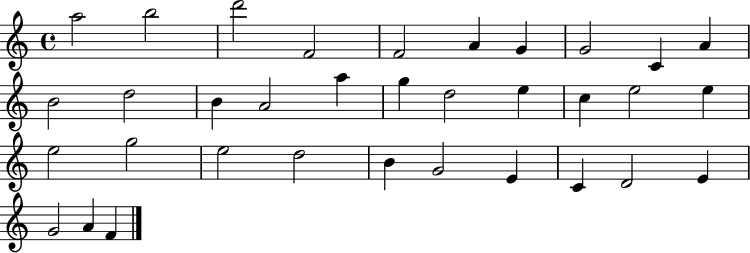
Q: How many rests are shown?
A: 0